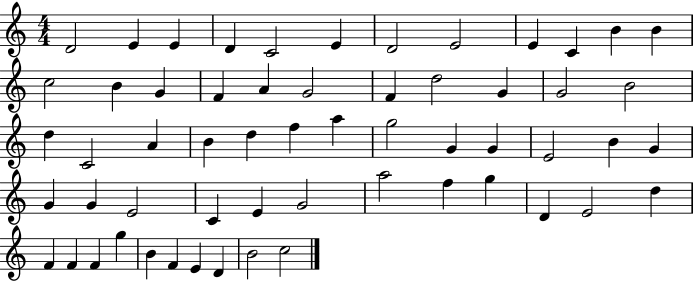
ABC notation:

X:1
T:
M:4/4
L:1/8
K:C
D4 E2 E2 | D2 C4 E2 | D4 E4 | E2 C2 B2 B2 |
c4 B2 G2 | F2 A2 G4 | F2 d4 G2 | G4 B4 |
d2 C4 A2 | B2 d2 f2 a2 | g4 G2 G2 | E4 B2 G2 |
G2 G2 E4 | C2 E2 G4 | a4 f2 g2 | D2 E4 d2 |
F2 F2 F2 g2 | B2 F2 E2 D2 | B4 c4 |]